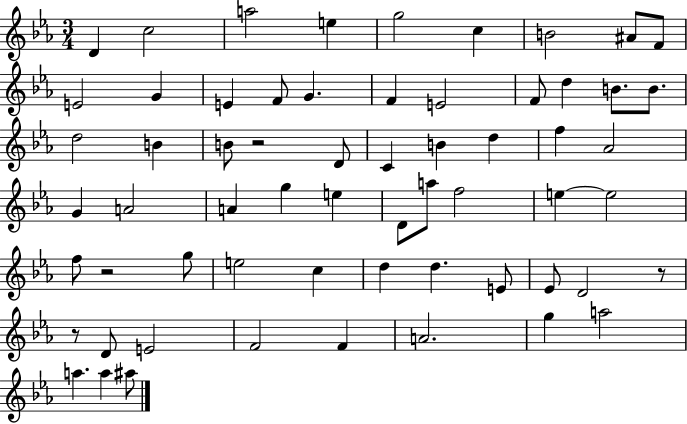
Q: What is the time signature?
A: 3/4